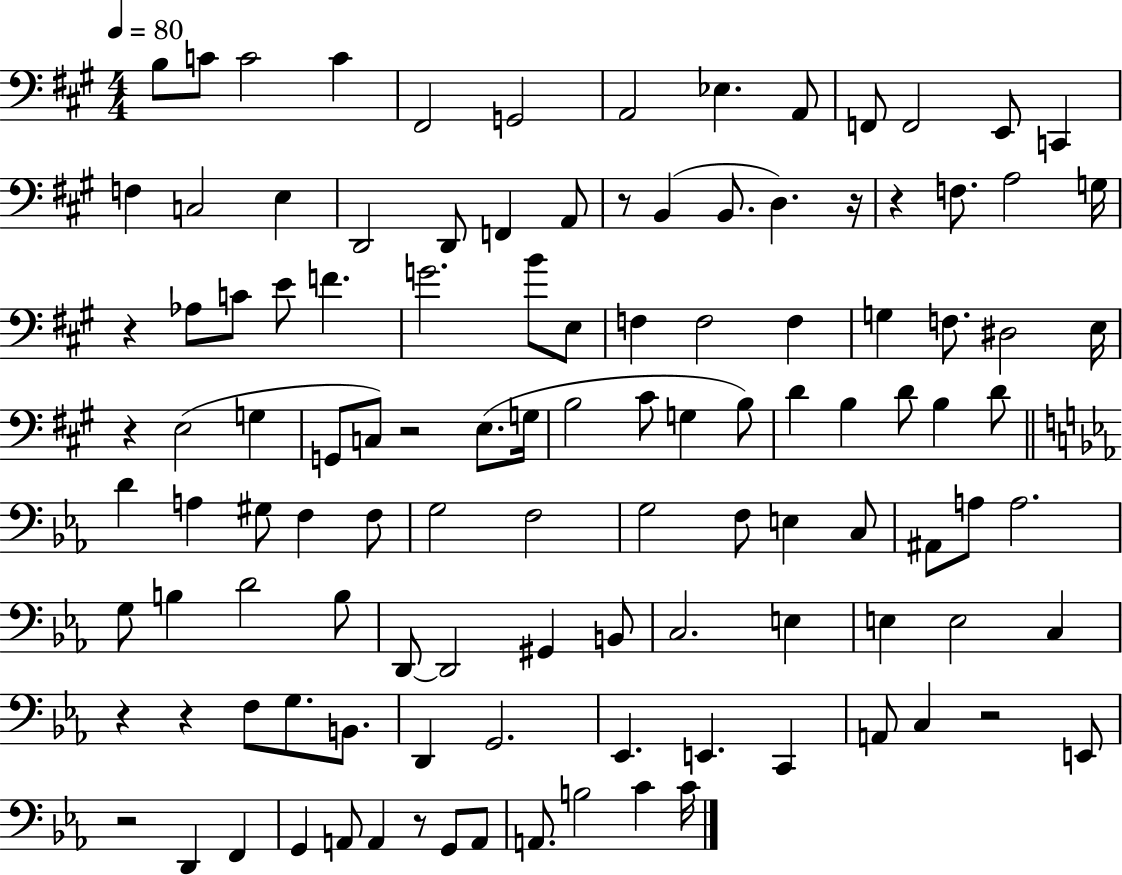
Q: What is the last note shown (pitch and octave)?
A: C4